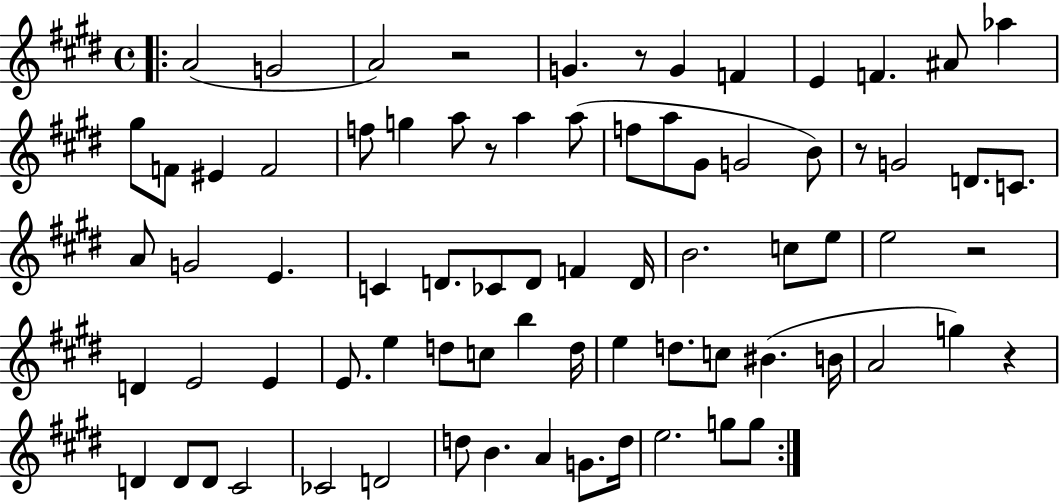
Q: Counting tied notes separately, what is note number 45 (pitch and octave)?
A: E5